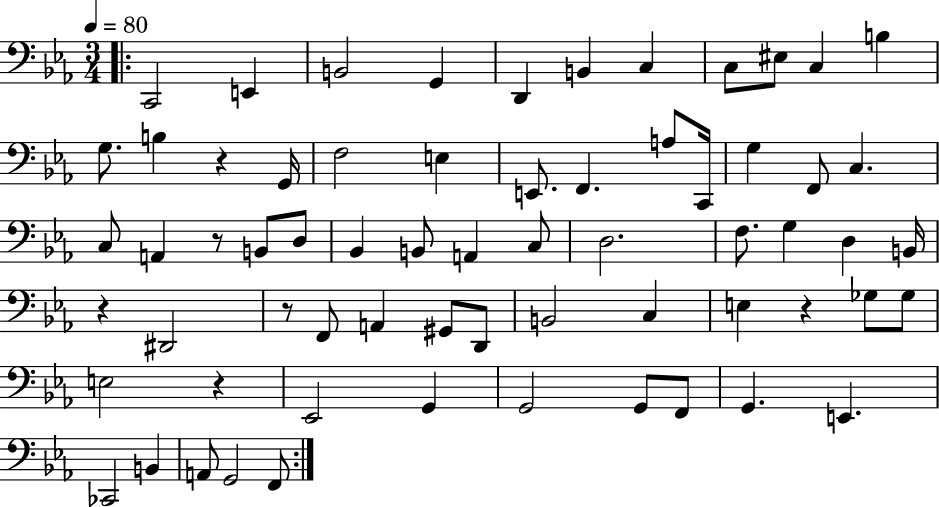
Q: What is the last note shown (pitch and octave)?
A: F2